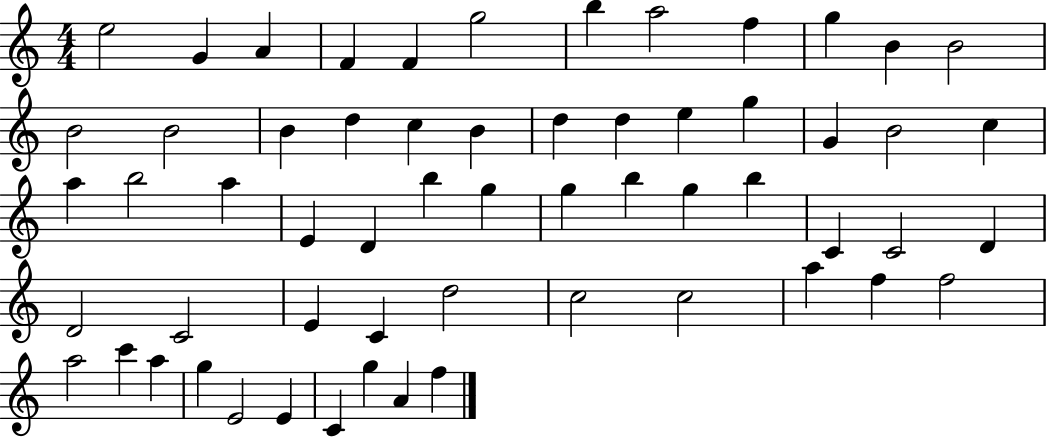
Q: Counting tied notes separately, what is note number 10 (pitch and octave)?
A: G5